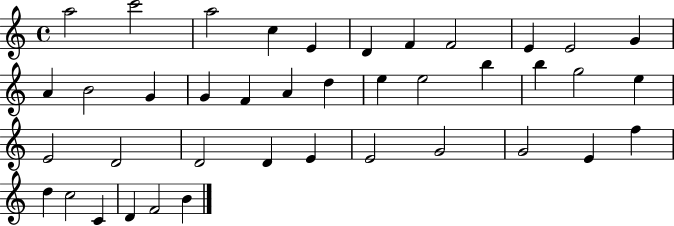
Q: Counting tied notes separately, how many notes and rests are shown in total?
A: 40